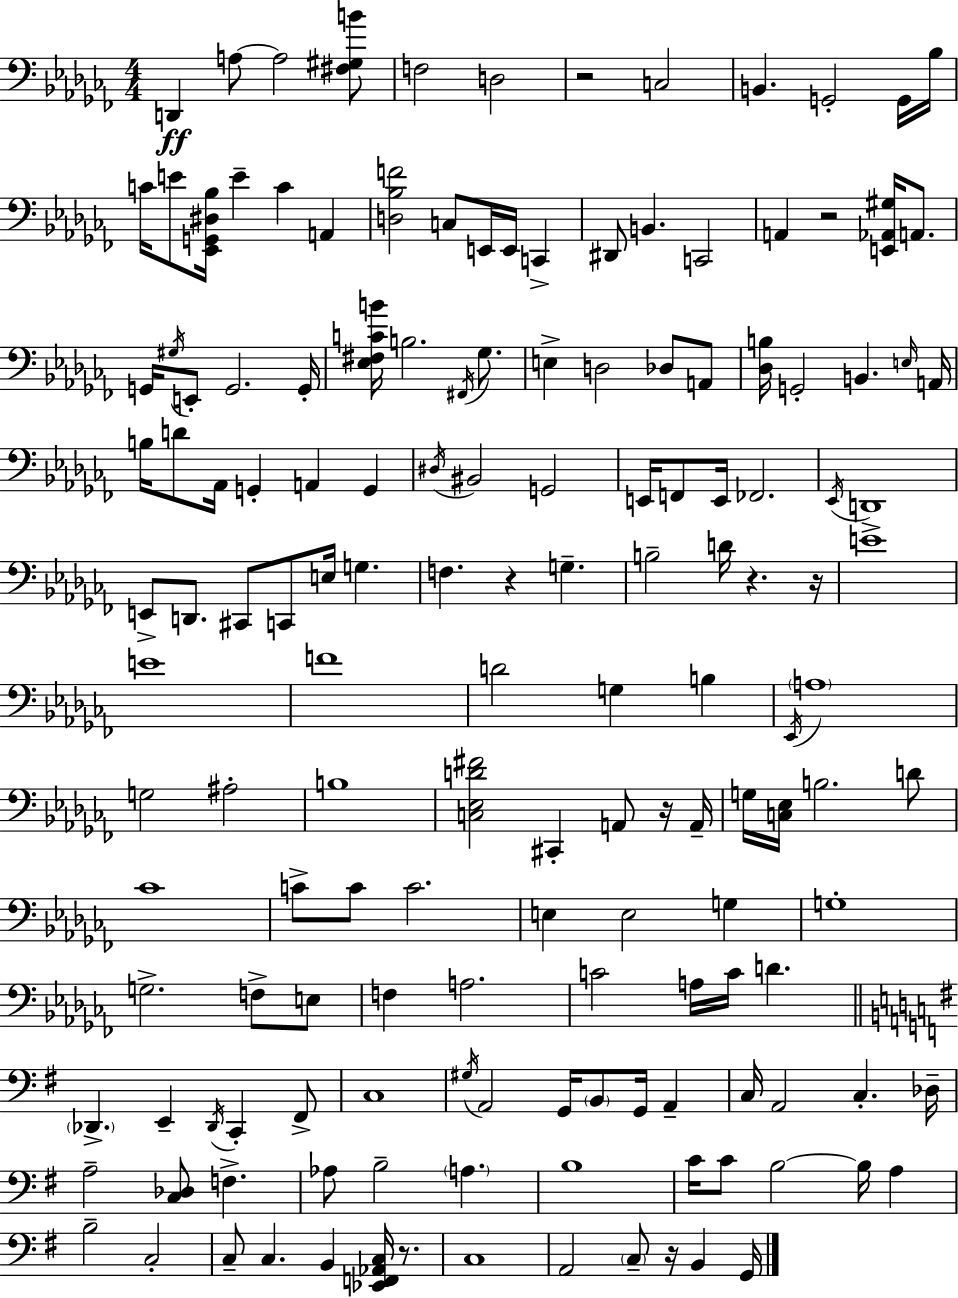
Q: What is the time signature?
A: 4/4